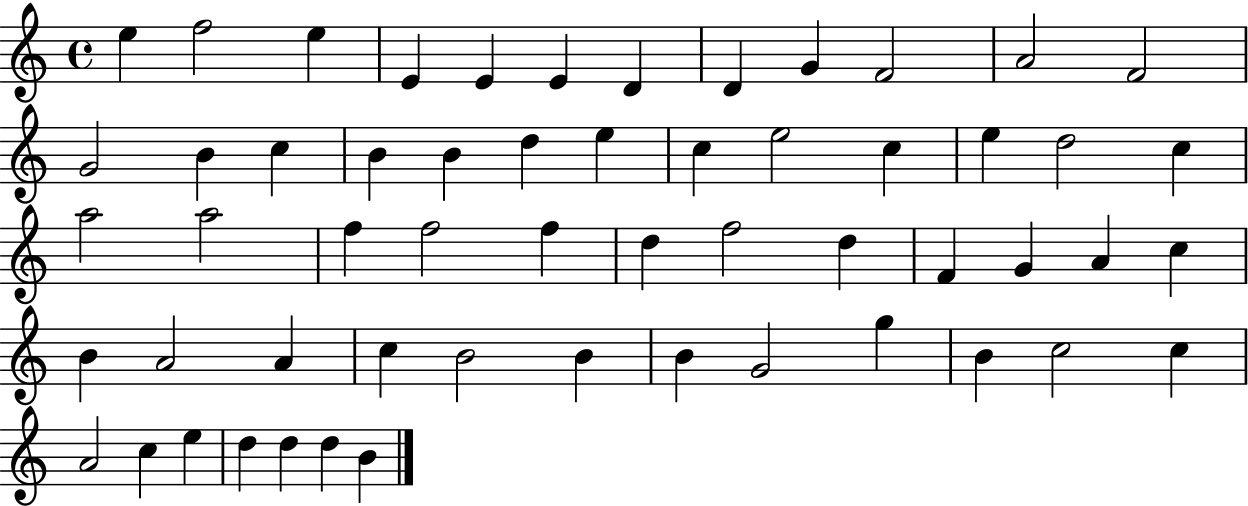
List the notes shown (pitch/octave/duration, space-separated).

E5/q F5/h E5/q E4/q E4/q E4/q D4/q D4/q G4/q F4/h A4/h F4/h G4/h B4/q C5/q B4/q B4/q D5/q E5/q C5/q E5/h C5/q E5/q D5/h C5/q A5/h A5/h F5/q F5/h F5/q D5/q F5/h D5/q F4/q G4/q A4/q C5/q B4/q A4/h A4/q C5/q B4/h B4/q B4/q G4/h G5/q B4/q C5/h C5/q A4/h C5/q E5/q D5/q D5/q D5/q B4/q